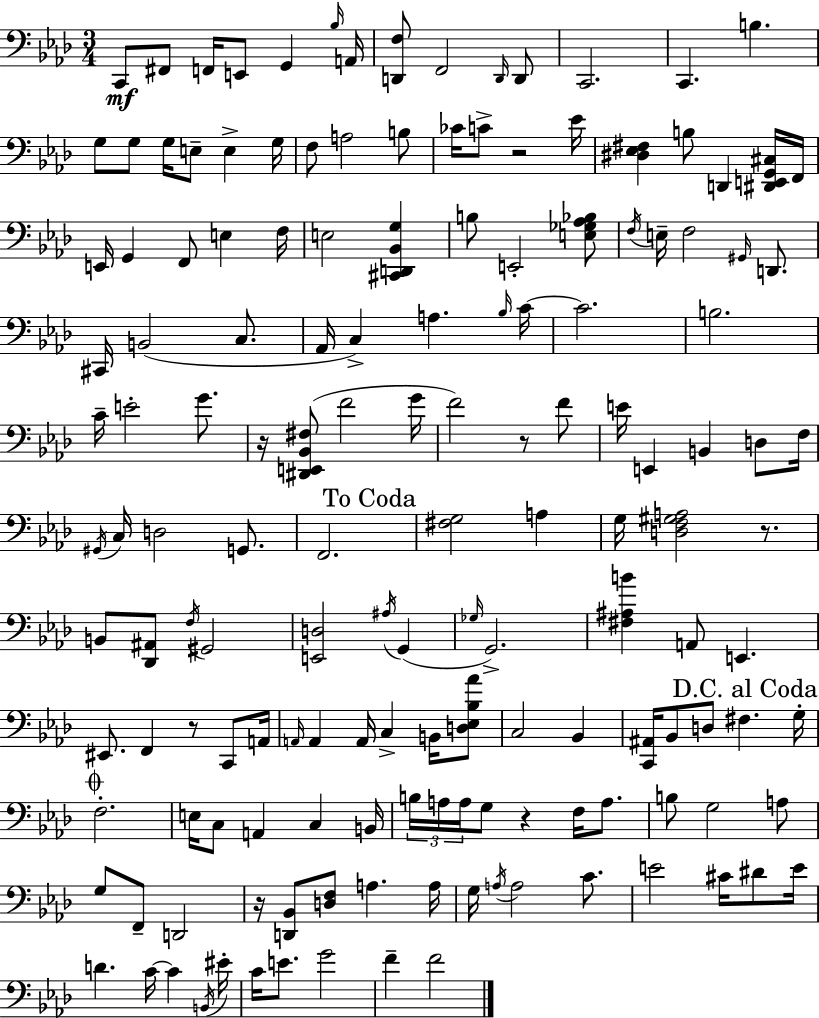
X:1
T:
M:3/4
L:1/8
K:Fm clef=bass
!mf!C,, ^F,, =F,,/2 =E,, G,,2 {B,/2} =A,,/2 | [=D,,F,] F,,4 {=D,,/2} =D,, | C,,6 | C,,3 =B,3 |
G, G, G,/2 !tenuto!=E, !accent!=E,2 G,/2 | F, =A,4 =B, | _C/2 !accent!=C z4 E/2 | [^D,E,^F,]2 =B, =D,,2 [^D,,=E,,G,,^C,]/2 =F,,/2 |
=E,,/2 G,,2 F,, =E,2 F,/2 | =E,4 [^C,,=D,,B,,G,]2 | =B, .=E,,4 [=E,_G,A,_B,] | {/F,/2} !tenuto!=E,/2 F,4 {^G,,/2} =D,,3/2 |
^C,,/2 (=B,,4 =C,3/2 | A,,/2 !accent!C,2) =A,3 {B,/2} C/2- | C6 | =B,6 |
!tenuto!C/2 .=E4 G3/2 | z/2 ([^D,,=E,,B,,^F,] =F4 G/2 | F4) z F | =E/2 =E,,2 =B,,2 =D, F,/2 |
{/^G,,/2} C,/2 =D,4 =G,,3/2 | F,,6 "^To Coda"| [^F,G,]4 =A,2 | G,/2 [=D,F,^G,=A,]4 z3/2 |
=B,, [D,,^A,,] {/F,/2} ^G,,4 | [=E,,=D,]4 {/^A,/2} (G,,2 | {_G,/2} !accent!=G,,6) | [^F,^A,=B]2 =A,, =E,,3 |
^E,,3/2 F,,2 z C,, =A,,/2 | {=A,,/2} =A,,2 =A,,/2 !accent!C,2 =B,,/2 [=D,E,_B,_A] | C,4 B,,2 | [C,,^A,,]/2 B,, =D, ^F,3 .G,/2 "^D.C. al Coda"|
!coda!.F,6 | =E,/2 C, =A,,2 C,2 =B,,/2 | (3=B,/2 =A,/2 =A,/2 G, z2 F,/2 =A,3/2 | =B, G,4 =A, |
G, !tenuto!F,, =D,,4 | z/2 [=D,,B,,] [=D,F,] =A,3 =A,/2 | G,/2 {/=A,/2} =A,4 C3/2 | =E4 ^C/2 ^D =E/2 |
=D3 C/2- C2 {/=B,,/2} .^E/2 | C/2 =E3/2 G4 | !tenuto!F2 F4 |]